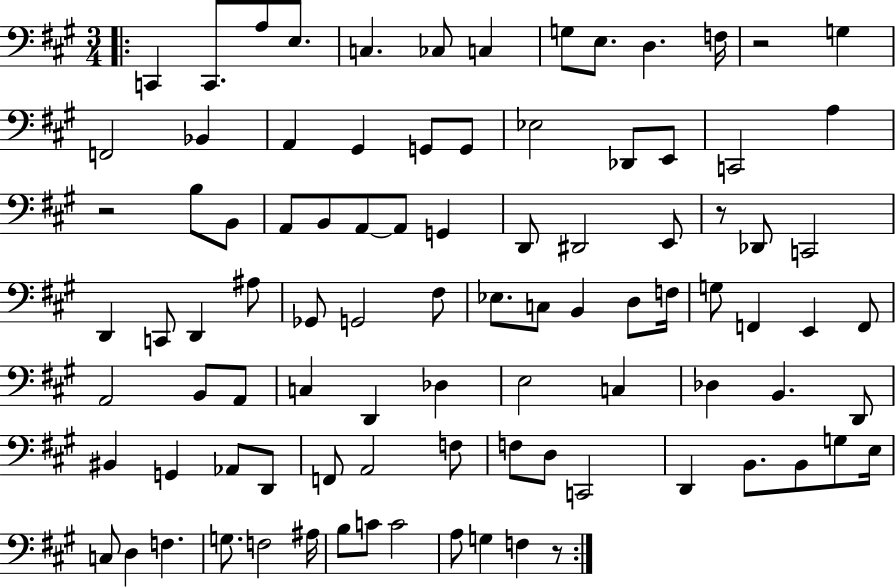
{
  \clef bass
  \numericTimeSignature
  \time 3/4
  \key a \major
  \repeat volta 2 { \bar ".|:" c,4 c,8. a8 e8. | c4. ces8 c4 | g8 e8. d4. f16 | r2 g4 | \break f,2 bes,4 | a,4 gis,4 g,8 g,8 | ees2 des,8 e,8 | c,2 a4 | \break r2 b8 b,8 | a,8 b,8 a,8~ a,8 g,4 | d,8 dis,2 e,8 | r8 des,8 c,2 | \break d,4 c,8 d,4 ais8 | ges,8 g,2 fis8 | ees8. c8 b,4 d8 f16 | g8 f,4 e,4 f,8 | \break a,2 b,8 a,8 | c4 d,4 des4 | e2 c4 | des4 b,4. d,8 | \break bis,4 g,4 aes,8 d,8 | f,8 a,2 f8 | f8 d8 c,2 | d,4 b,8. b,8 g8 e16 | \break c8 d4 f4. | g8. f2 ais16 | b8 c'8 c'2 | a8 g4 f4 r8 | \break }
}